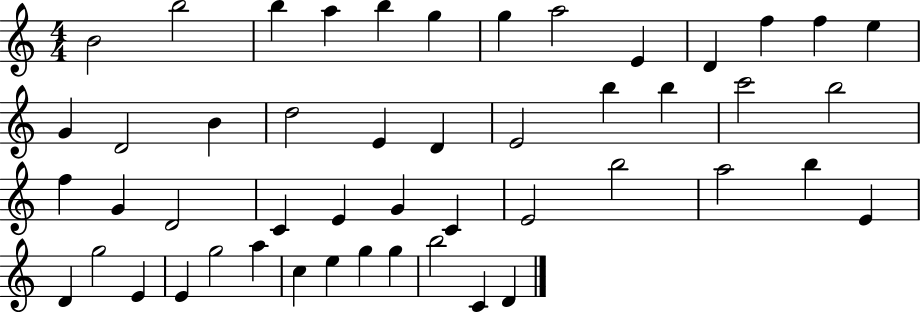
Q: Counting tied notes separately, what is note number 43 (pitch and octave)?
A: C5